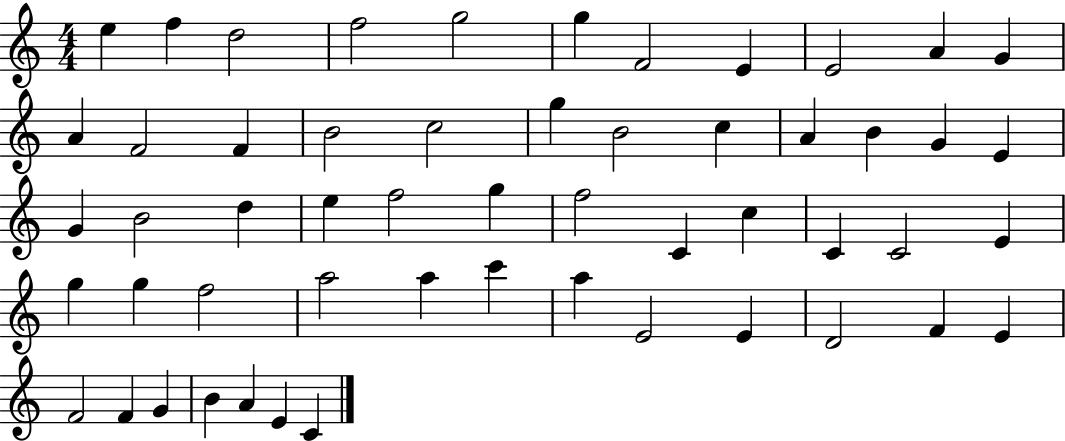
{
  \clef treble
  \numericTimeSignature
  \time 4/4
  \key c \major
  e''4 f''4 d''2 | f''2 g''2 | g''4 f'2 e'4 | e'2 a'4 g'4 | \break a'4 f'2 f'4 | b'2 c''2 | g''4 b'2 c''4 | a'4 b'4 g'4 e'4 | \break g'4 b'2 d''4 | e''4 f''2 g''4 | f''2 c'4 c''4 | c'4 c'2 e'4 | \break g''4 g''4 f''2 | a''2 a''4 c'''4 | a''4 e'2 e'4 | d'2 f'4 e'4 | \break f'2 f'4 g'4 | b'4 a'4 e'4 c'4 | \bar "|."
}